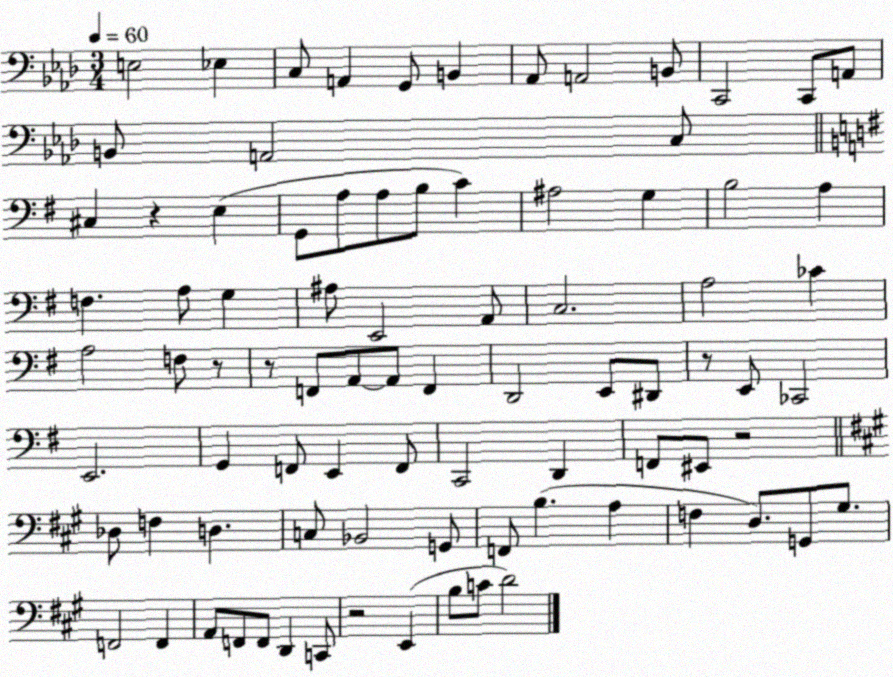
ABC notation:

X:1
T:
M:3/4
L:1/8
Q:1/4=60
K:Ab clef=bass
=E,4 _E,2 | C, =A,,2 G,, =B,,2 | A,, =A,,4 =B,, | C,,4 C,, =A,, |
=B,, =A,,4 C, ||
K:G clef=bass
^C,2 z2 (E,2 | G,, A, A, B, C2) | ^A,4 G,2 | B,4 A,2 |
=F,3 A, G,2 | ^A, E,,4 =A,, | C,6 | A,4 _C2 |
A,4 =F, z | z =F,, A,,- A,, =F,,2 | D,,4 E,, ^D,, | z E,, _C,,4 |
E,,6 | G,,2 =F,, E,,2 =F,, | C,,4 D,,2 | =F,, ^E,, z4 ||
K:A clef=bass
_D, =F,2 =D,3 | =C, _B,,4 =G,, | =F,, (B,3 A,2 | =F,2 D,3/2) =G,, ^G,3/2 |
=F,,4 =F,,2 | A,, =F,, =F,, D,,2 =C,, | z4 (E,,2 | B, =C D4) |]